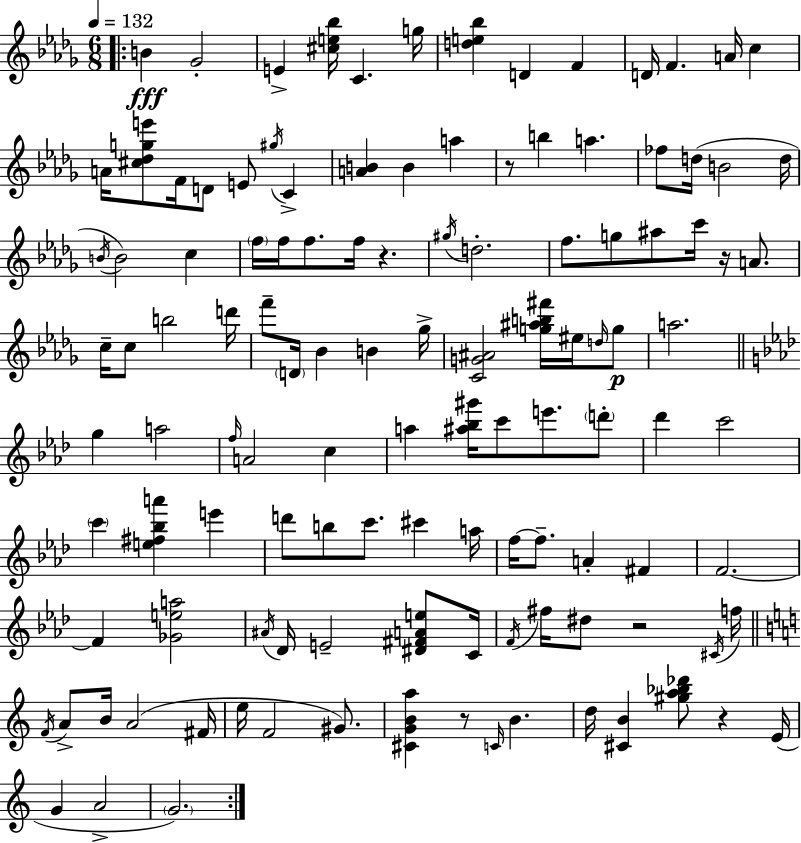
{
  \clef treble
  \numericTimeSignature
  \time 6/8
  \key bes \minor
  \tempo 4 = 132
  \repeat volta 2 { \bar ".|:" b'4\fff ges'2-. | e'4-> <cis'' e'' bes''>16 c'4. g''16 | <d'' e'' bes''>4 d'4 f'4 | d'16 f'4. a'16 c''4 | \break a'16 <cis'' des'' g'' e'''>8 f'16 d'8 e'8 \acciaccatura { gis''16 } c'4-> | <a' b'>4 b'4 a''4 | r8 b''4 a''4. | fes''8 d''16( b'2 d''16 | \break \acciaccatura { b'16 }) b'2 c''4 | \parenthesize f''16 f''16 f''8. f''16 r4. | \acciaccatura { gis''16 } d''2.-. | f''8. g''8 ais''8 c'''16 r16 a'8. | \break c''16-- c''8 b''2 d'''16 | f'''8-- \parenthesize d'16 bes'4 b'4 ges''16-> | <c' g' ais'>2 <g'' ais'' b'' fis'''>16 eis''16 \grace { d''16 } g''8\p | a''2. | \break \bar "||" \break \key aes \major g''4 a''2 | \grace { f''16 } a'2 c''4 | a''4 <ais'' bes'' gis'''>16 c'''8 e'''8. \parenthesize d'''8-. | des'''4 c'''2 | \break \parenthesize c'''4 <e'' fis'' bes'' a'''>4 e'''4 | d'''8 b''8 c'''8. cis'''4 a''16 | f''16~ f''8.-- a'4-. fis'4 | f'2.~ | \break f'4 <ges' e'' a''>2 | \acciaccatura { ais'16 } des'16 e'2-- <dis' fis' a' e''>8 c'16 | \acciaccatura { f'16 } fis''16 dis''8 r2 \acciaccatura { cis'16 } f''16 | \bar "||" \break \key c \major \acciaccatura { f'16 } a'8-> b'16 a'2( fis'16 | e''16 f'2 gis'8.) | <cis' g' b' a''>4 r8 \grace { c'16 } b'4. | d''16 <cis' b'>4 <gis'' a'' bes'' des'''>8 r4 e'16( | \break g'4 a'2-> | \parenthesize g'2.) | }
}